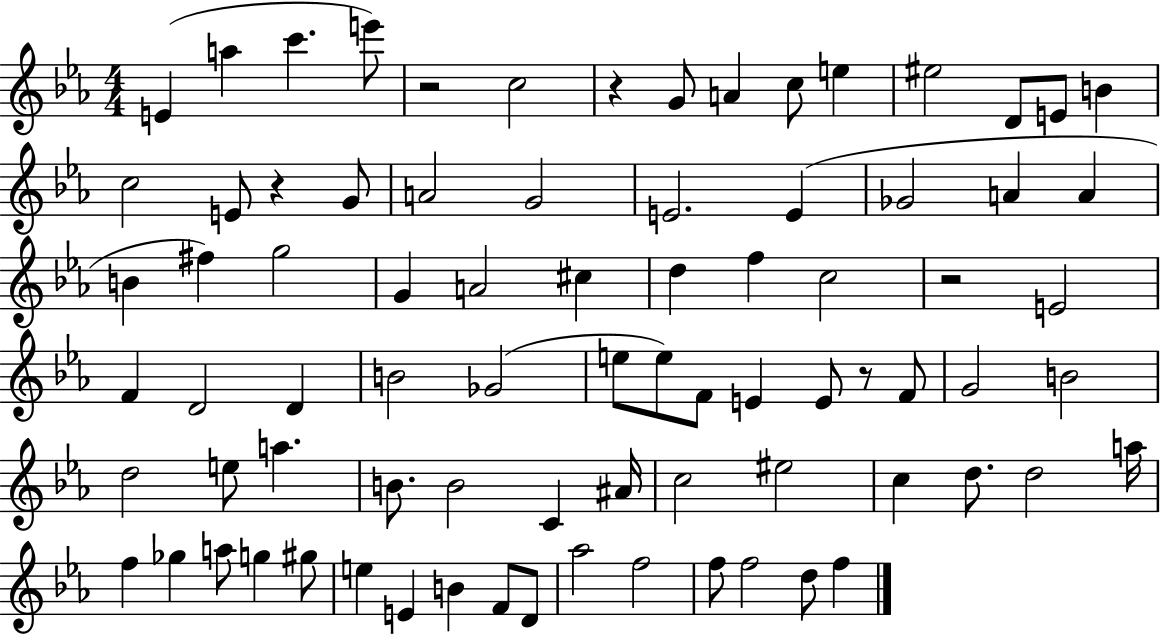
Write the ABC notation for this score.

X:1
T:
M:4/4
L:1/8
K:Eb
(=E2 =a2 c'3 =e') | z4 c4 | z2 G =A2 c =e2 | ^e4 D =E =B2 |
c4 =E z2 G | =A4 G4 | =E6 (=E2 | _G4 =A2 =A2 |
=B2 ^f2) g4 | G2 =A4 ^c2 | d2 f2 c4 | z4 =E4 |
F2 D4 D2 | =B4 (_G4 | =e =e) F =E2 =E z F | G4 =B4 |
d4 =e =a3 | =B3/2 =B4 C2 ^A/2 | c4 ^e4 | c2 d3/2 d4 =a/2 |
f2 _g2 =a =g2 ^g | =e2 =E2 =B2 F D | a4 f4 | f f4 d f2 |]